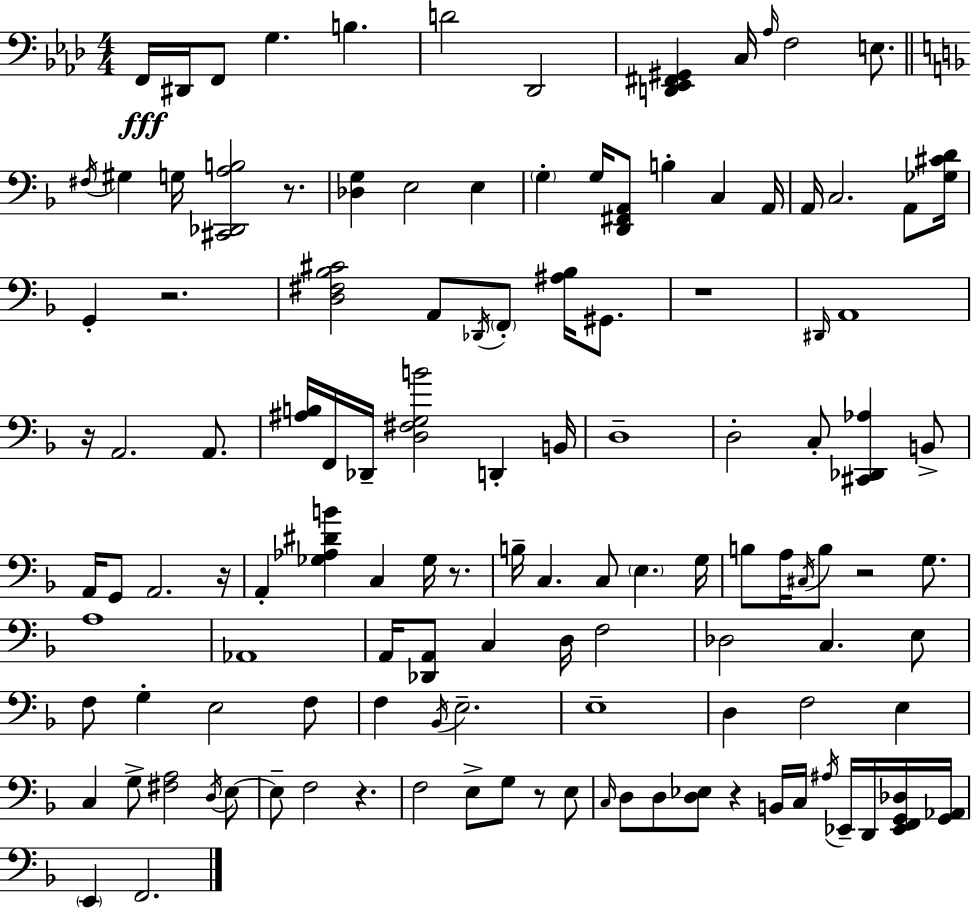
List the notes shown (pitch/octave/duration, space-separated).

F2/s D#2/s F2/e G3/q. B3/q. D4/h Db2/h [D2,Eb2,F#2,G#2]/q C3/s {Ab3/s} F3/h E3/e. {F#3/s} G#3/q G3/s [C#2,Db2,A3,B3]/h R/e. [Db3,G3]/q E3/h E3/q G3/q G3/s [D2,F#2,A2]/e B3/q C3/q A2/s A2/s C3/h. A2/e [Gb3,C#4,D4]/s G2/q R/h. [D3,F#3,Bb3,C#4]/h A2/e {Db2/s} F2/e [A#3,Bb3]/s G#2/e. R/w {D#2/s} A2/w R/s A2/h. A2/e. [A#3,B3]/s F2/s Db2/s [D3,F#3,G3,B4]/h D2/q B2/s D3/w D3/h C3/e [C#2,Db2,Ab3]/q B2/e A2/s G2/e A2/h. R/s A2/q [Gb3,Ab3,D#4,B4]/q C3/q Gb3/s R/e. B3/s C3/q. C3/e E3/q. G3/s B3/e A3/s {C#3/s} B3/e R/h G3/e. A3/w Ab2/w A2/s [Db2,A2]/e C3/q D3/s F3/h Db3/h C3/q. E3/e F3/e G3/q E3/h F3/e F3/q {Bb2/s} E3/h. E3/w D3/q F3/h E3/q C3/q G3/e [F#3,A3]/h {D3/s} E3/e E3/e F3/h R/q. F3/h E3/e G3/e R/e E3/e {C3/s} D3/e D3/e [D3,Eb3]/e R/q B2/s C3/s {A#3/s} Eb2/s D2/s [Eb2,F2,G2,Db3]/s [G2,Ab2]/s E2/q F2/h.